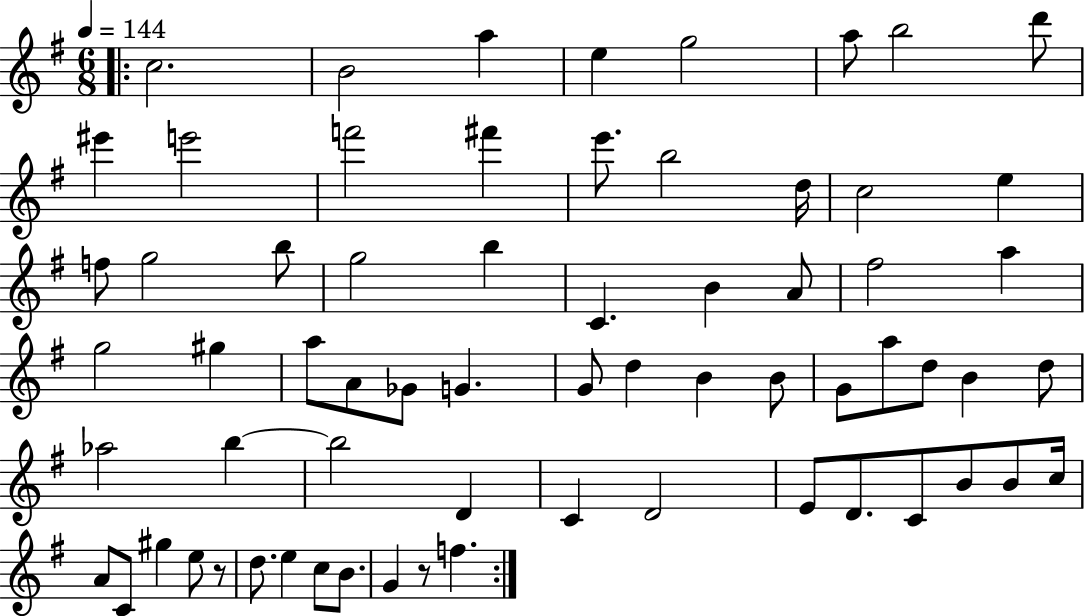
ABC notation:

X:1
T:
M:6/8
L:1/8
Q:1/4=144
K:G
|: c6 | B4 a2 | e2 g4 | a b4 d' |
^e'2 =e'4 | =f'4 ^f'2 | e'3/2 b4 d/2 | c4 e2 |
=f g4 b | g4 b2 | C3 B2 A | f4 a2 |
g4 ^g2 | a A _G =G3 | G d2 B2 B | G a d B2 d |
_a4 b2- | b4 D2 | C2 D4 | E D3/2 C B B c/2 |
A C ^g2 e z | d3/2 e2 c B3/2 | G2 z =f3 :|